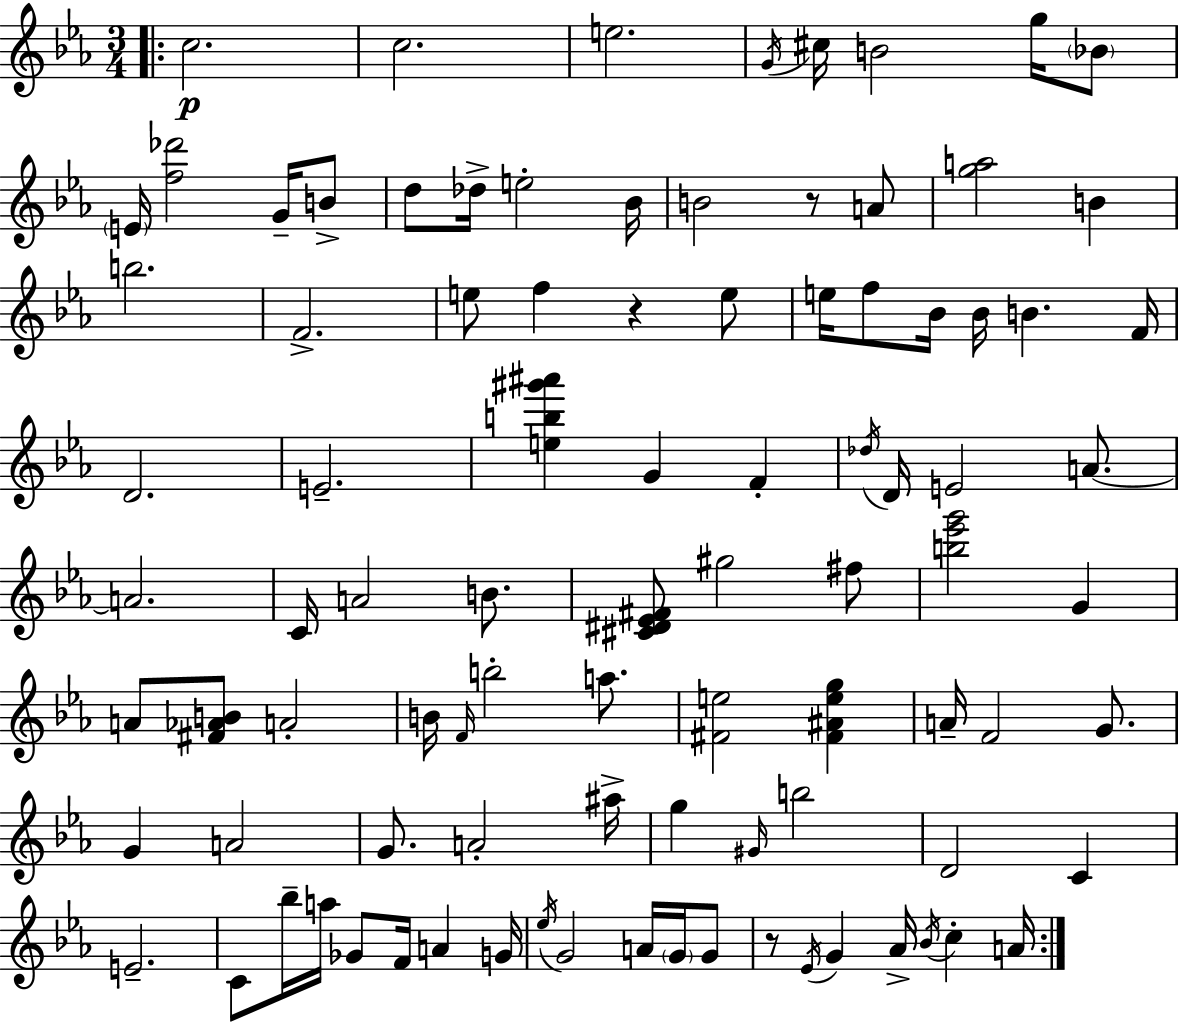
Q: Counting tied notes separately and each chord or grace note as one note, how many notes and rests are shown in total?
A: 93